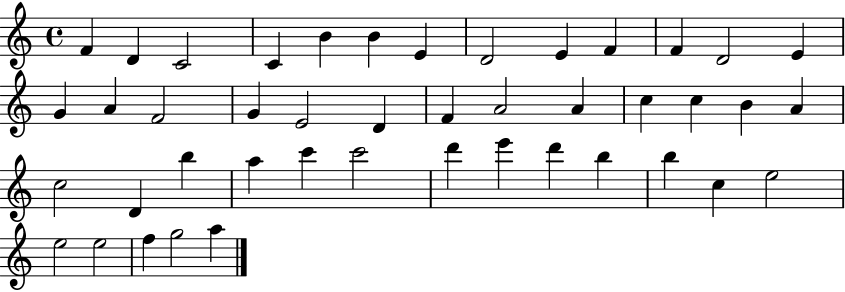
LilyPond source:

{
  \clef treble
  \time 4/4
  \defaultTimeSignature
  \key c \major
  f'4 d'4 c'2 | c'4 b'4 b'4 e'4 | d'2 e'4 f'4 | f'4 d'2 e'4 | \break g'4 a'4 f'2 | g'4 e'2 d'4 | f'4 a'2 a'4 | c''4 c''4 b'4 a'4 | \break c''2 d'4 b''4 | a''4 c'''4 c'''2 | d'''4 e'''4 d'''4 b''4 | b''4 c''4 e''2 | \break e''2 e''2 | f''4 g''2 a''4 | \bar "|."
}